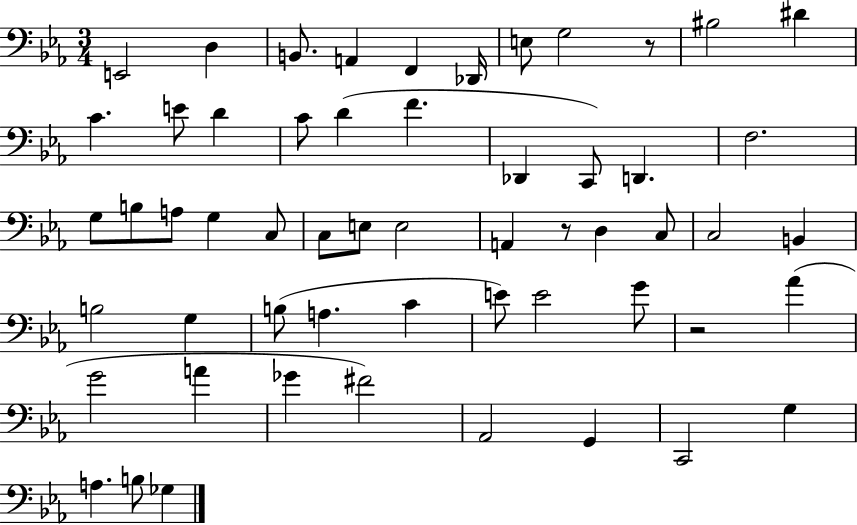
X:1
T:
M:3/4
L:1/8
K:Eb clef=bass
=E,,4 D,2 | =B,,3/2 =A,,2 F,,2 _D,,/2 | =E, G,4 z | ^B,4 ^D2 |
C3 =E D2 | C (D2 F3 | _D,,2 C,,) =D,,3 | F,6 |
G, =B, =A, G,2 C, | C, =E, =E,4 | =A,,2 z D,2 C, | C,4 =B,,2 |
=B,4 G,2 | (=B, =A,3 C2 | =E) =E4 G | z4 (A2 |
G4 =A2 | _G2 ^F4) | A,,4 G,,2 | C,,4 G,2 |
=A,3 =B, _G,2 |]